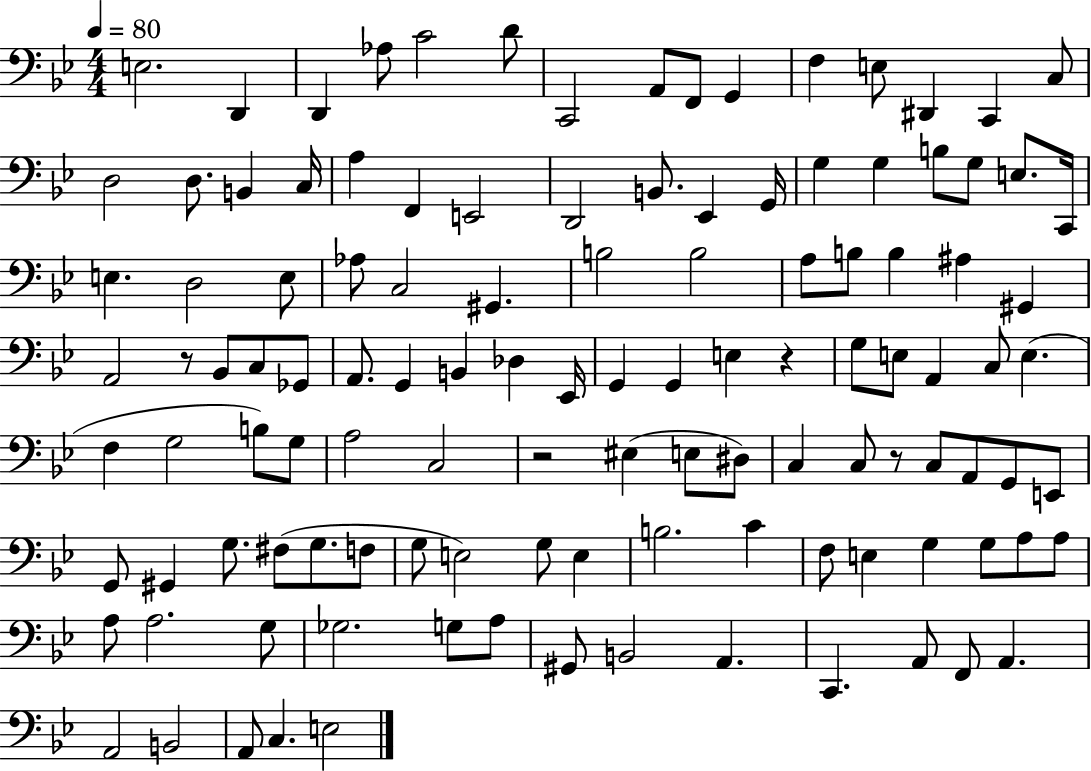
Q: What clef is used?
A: bass